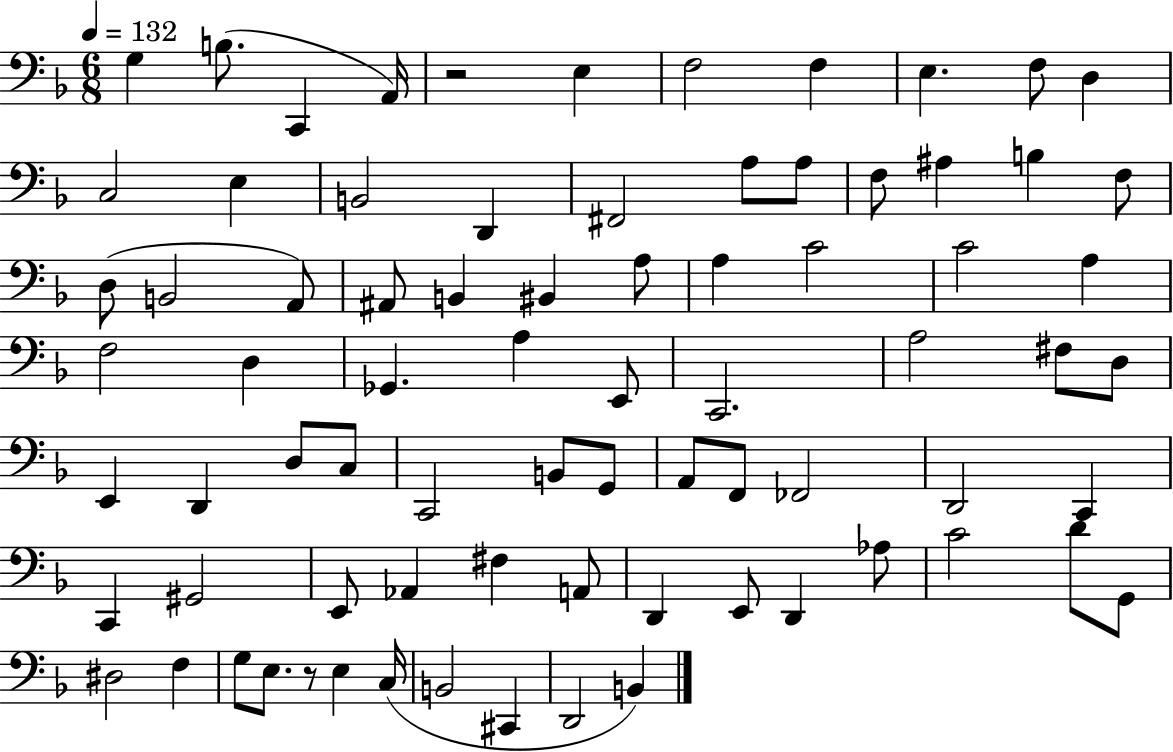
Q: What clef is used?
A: bass